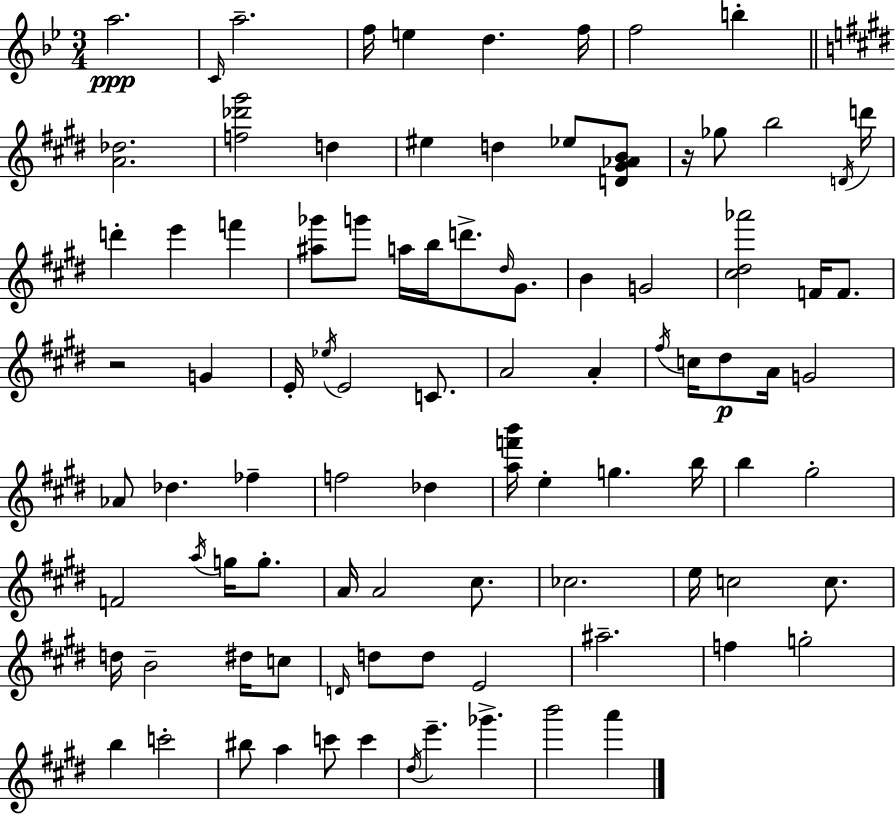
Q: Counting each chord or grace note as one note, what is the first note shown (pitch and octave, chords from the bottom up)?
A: A5